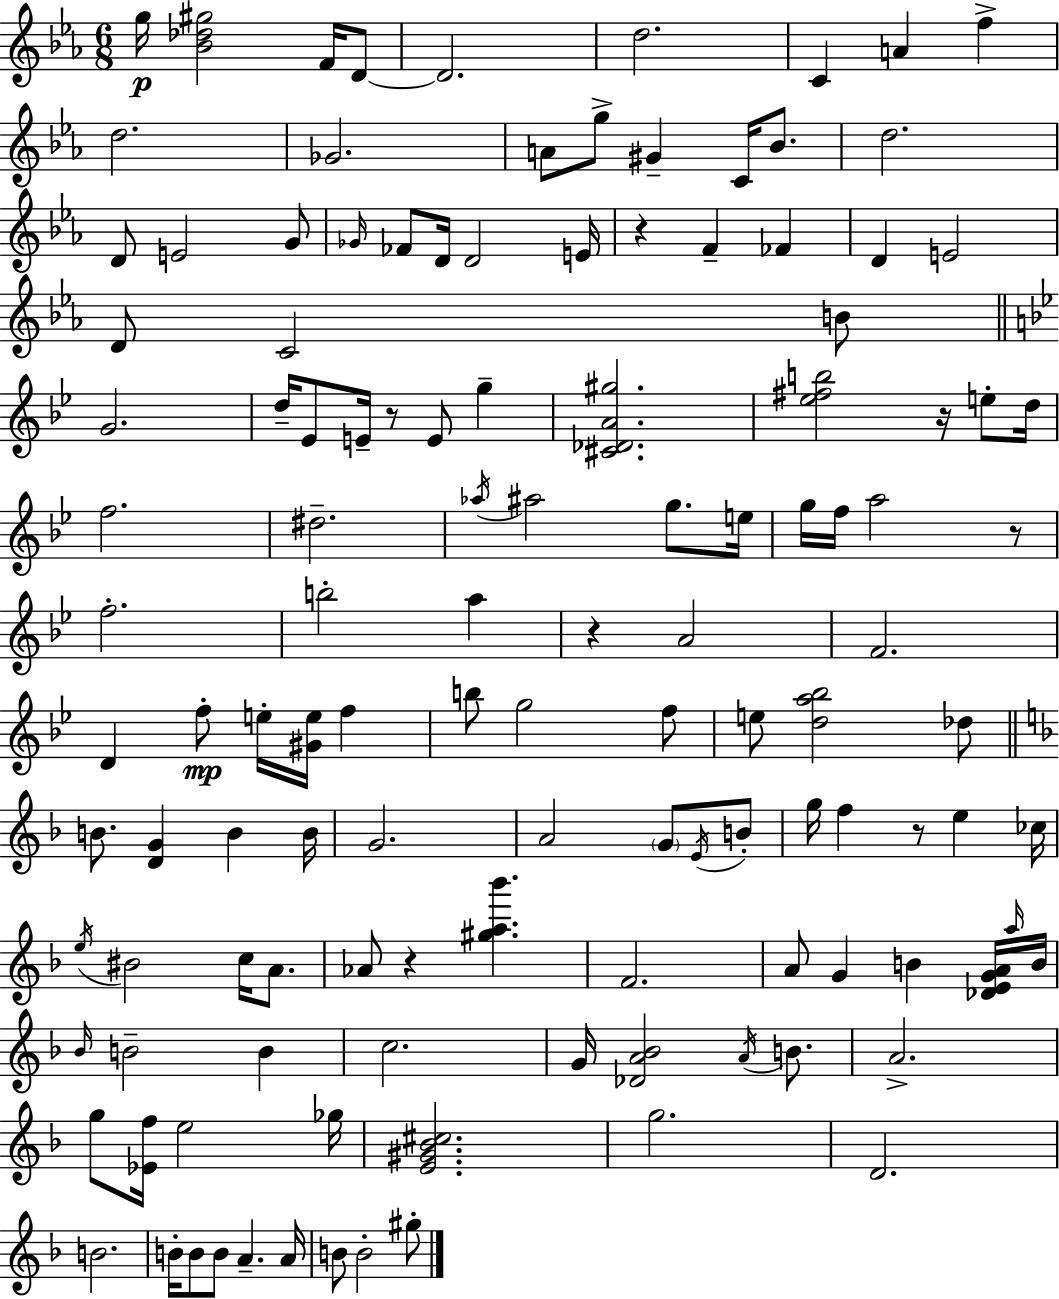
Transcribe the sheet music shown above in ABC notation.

X:1
T:
M:6/8
L:1/8
K:Cm
!p!g/2 [B_d^g]4 F/2 =D- | D6 | d6 | C2 =A2 !accent!f2 |
d6 | _G6 | =A !accent!g !tenuto!^G2 C/2 B3/2 | d6 |
D =E4 G | {_G/2} _F D/2 D4 =E/2 | z2 !tenuto!F2 _F2 | D2 =E4 |
D C4 =B ||
K:Gm
G6 | !tenuto!d/2 E !tenuto!=E/2 z =E !tenuto!g2 | [^C_DA^g]6 | [e^f=b]4 z/2 .=e d/2 |
f6 | !tenuto!^d6 | {/_a/2} ^a4 g3/2 =e/2 | g/2 f/2 a4 z |
.f6 | .=b4 a2 | z2 A4 | F6 |
D2 !mp!.f .=e/2 [^G=e]/2 f2 | =b g4 f | =e [dab]4 _d ||
K:F
=B3/2 [DG]2 =B2 =B/2 | G6 | A4 G {/E/2} .=B | g/2 f2 z e2 _c/2 |
{/e/2} ^B4 c/2 A3/2 | _A z2 [^g=ab']3 | F6 | A G2 =B2 [_DEGA]/2 {a/2} =B/2 |
{B/2} !tenuto!=B4 =B2 | c6 | G/2 [_DAB]4 {/A/2} =B3/2 | !accent!A6 |
g [_Ef]/2 =e4 _g/2 | [E^GB^c]6 | g6 | D6 |
=B6 | .=B/2 =B =B !tenuto!A3 A/2 | =B .=B4 .^g |]